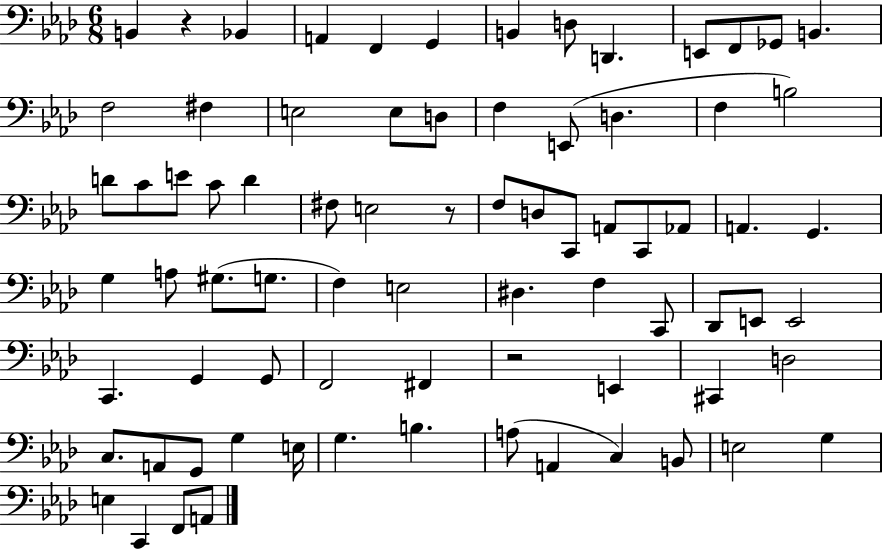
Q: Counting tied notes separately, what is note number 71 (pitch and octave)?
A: E3